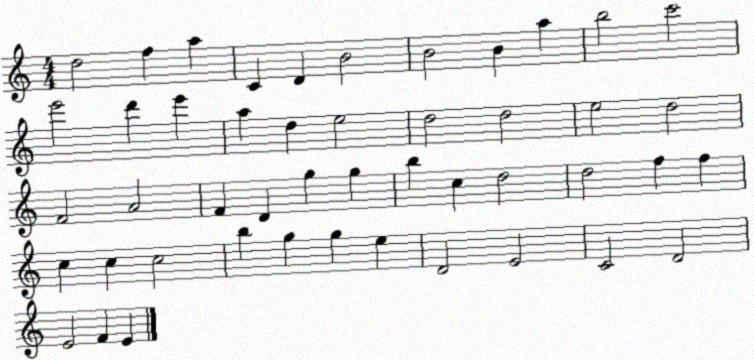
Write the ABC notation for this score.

X:1
T:
M:4/4
L:1/8
K:C
d4 f2 a2 | C2 D2 B4 | B4 B2 a2 | b4 c'4 |
e'4 d'2 e'2 | a2 d2 e4 | d4 d4 | e4 d4 |
F4 A4 | F2 D2 g2 g2 | b2 c2 d4 | d4 f2 f2 |
c2 c2 c4 | b2 g2 g2 e2 | D4 E4 | C4 D4 |
E4 F2 E2 |]